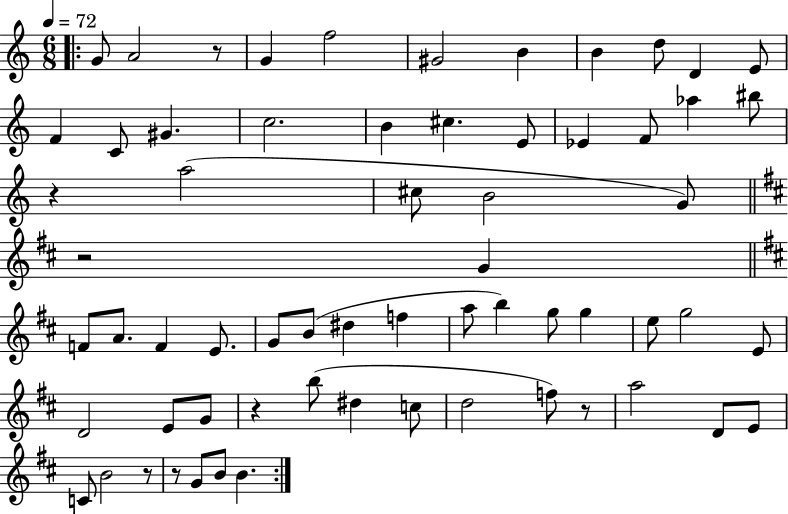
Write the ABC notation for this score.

X:1
T:
M:6/8
L:1/8
Q:1/4=72
K:C
|: G A4 z | G2 f4 | ^G4 B2 | B2 d D2 E |
F2 C ^G3 | c6 | B2 ^c3 E | _E2 F _a2 ^b |
z2 (a4 | ^c B4 G) ||
K:Bm
z4 G2 ||
K:D
=F A3/2 =F2 E3/2 | G (B ^d2 =f2 | a b2) g g2 | e g4 E |
D4 E G | z2 (b ^d2 =c | d4 =f) z | a4 D E |
=C B4 z | z G B B3 :|